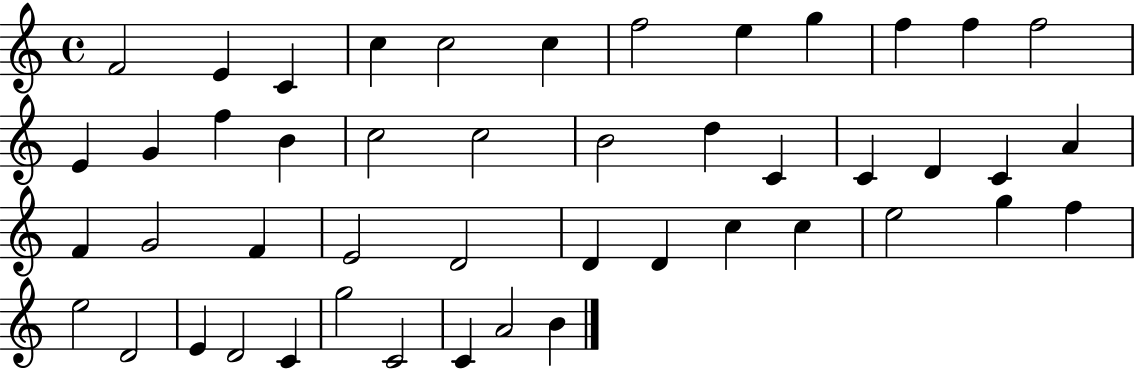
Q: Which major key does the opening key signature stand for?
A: C major